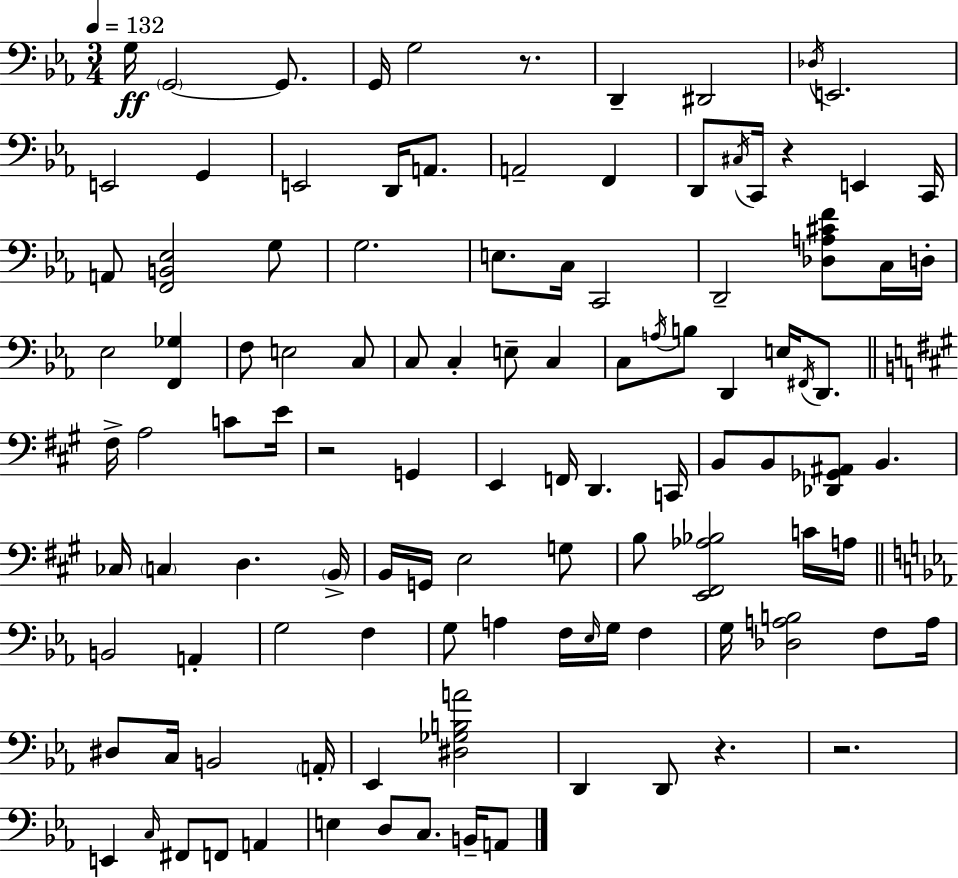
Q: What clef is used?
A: bass